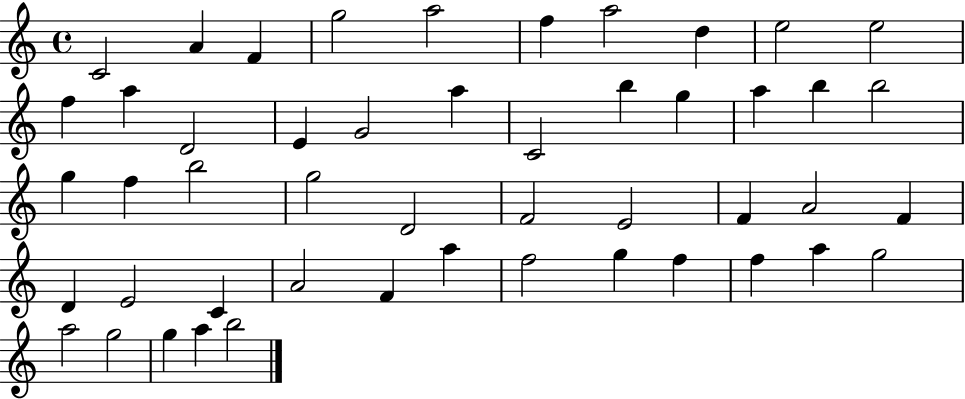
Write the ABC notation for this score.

X:1
T:
M:C
L:1/8
K:C
C4 A2 F2 | g4 a4 | f2 a4 d2 | e4 e4 |
f2 a2 D4 | E2 G4 a2 | C4 b2 g2 | a2 b2 b4 |
g2 f2 b4 | g4 D4 | F4 E4 | F2 A4 F2 |
D2 E4 C2 | A4 F2 a2 | f4 g2 f2 | f2 a2 g4 |
a4 g4 | g2 a2 b4 |]